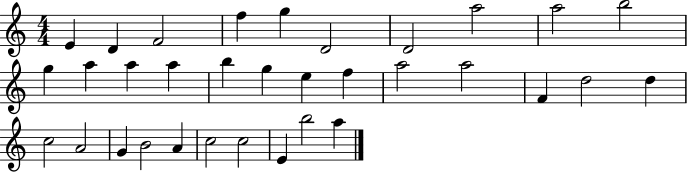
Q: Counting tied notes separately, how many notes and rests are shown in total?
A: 33